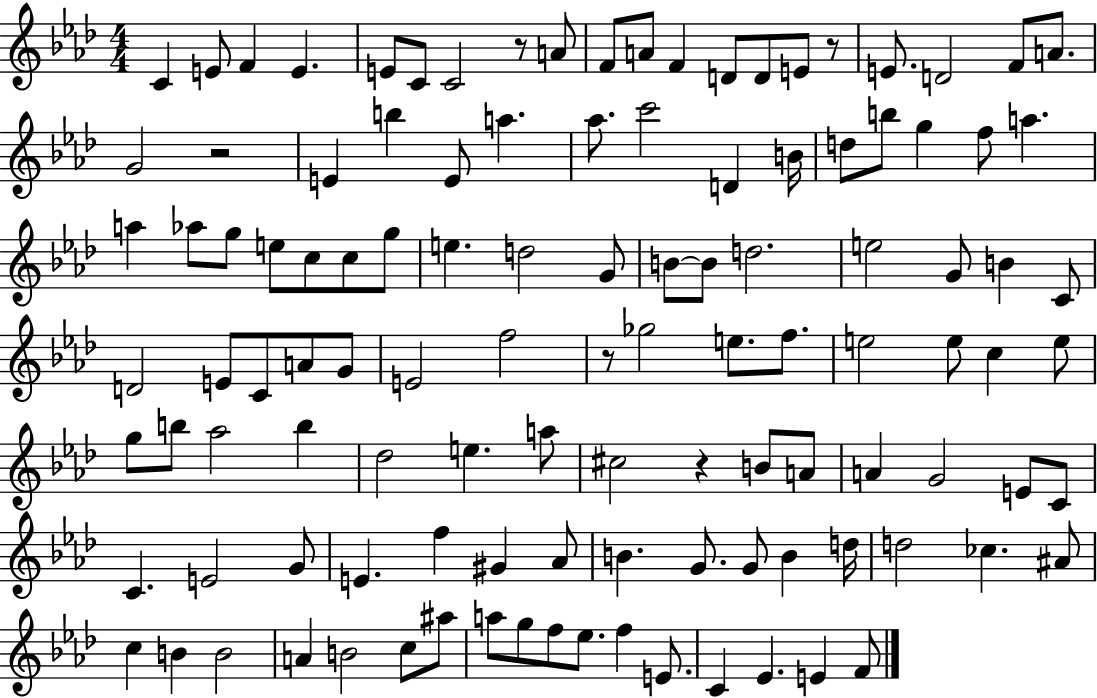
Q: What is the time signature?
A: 4/4